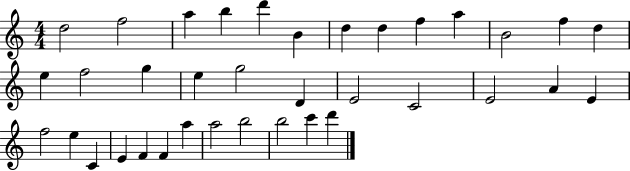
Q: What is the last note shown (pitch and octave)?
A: D6